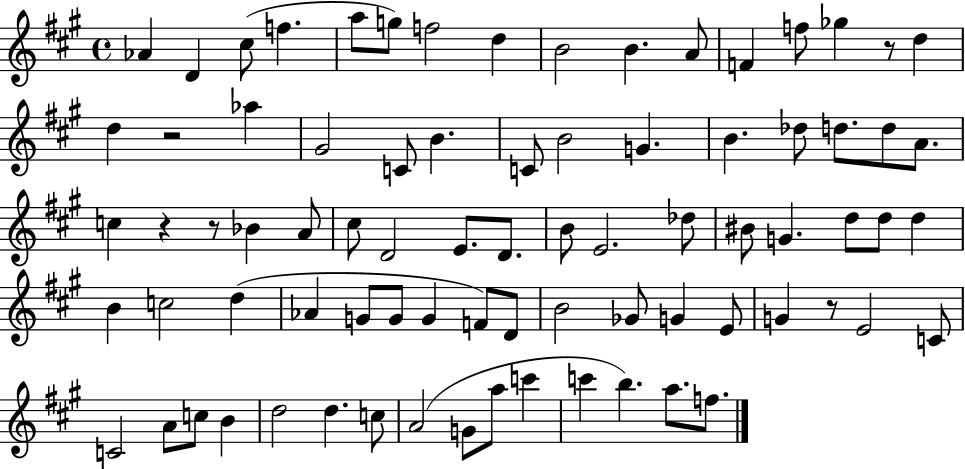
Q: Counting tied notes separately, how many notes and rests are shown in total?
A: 79